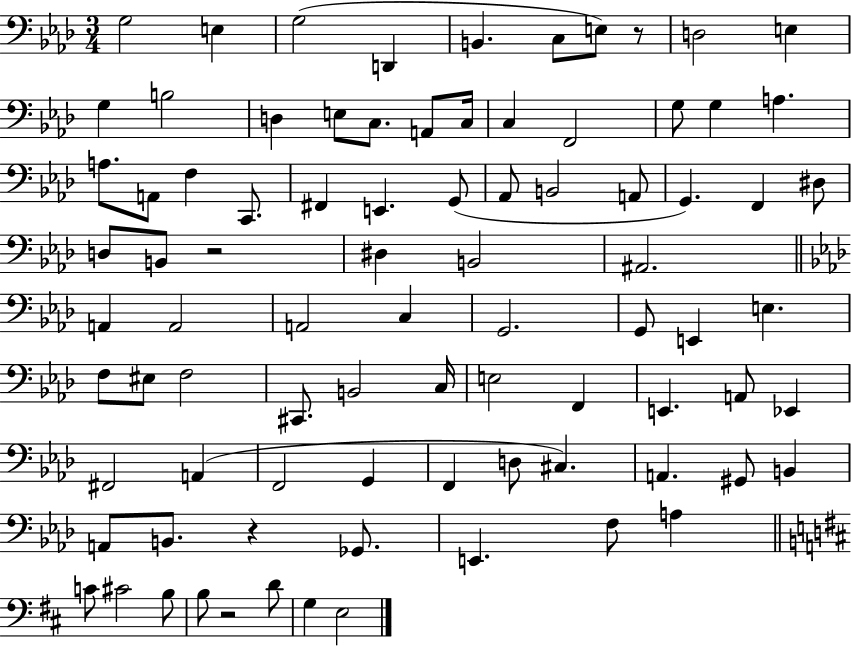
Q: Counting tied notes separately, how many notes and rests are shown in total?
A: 85